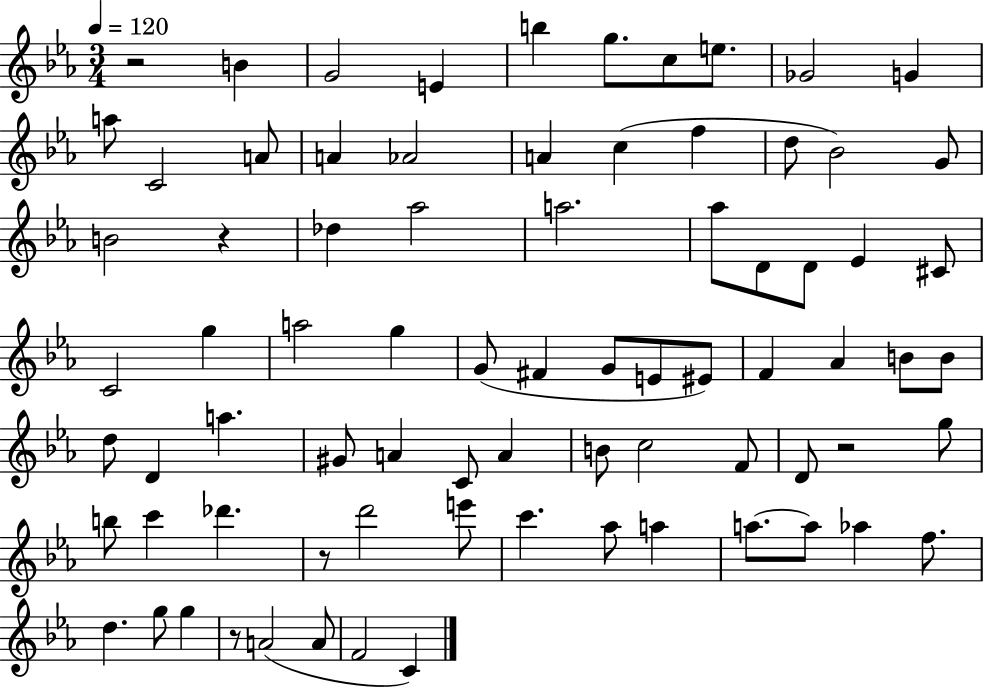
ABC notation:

X:1
T:
M:3/4
L:1/8
Q:1/4=120
K:Eb
z4 =B2 | G4 =E2 | =b2 g3/2 c =e3/2 | _G4 =G2 |
=a C4 =A | =A2 _A4 | =A2 (c2 f2 | d B4) G |
=B4 z2 | _d2 a4 | =a6 | a D D E2 ^C |
C4 g2 | =a4 g2 | (G ^F2 G =E ^E) | F2 A2 =B =B |
d D2 =a3 | ^G =A2 C =A2 | =B c4 F | D z4 g |
=b c'2 _d'3 | z d'4 =e' | c'3 a =a2 | =a3/2- =a _a2 f3/2 |
d3 g g2 | z (=A4 =A | F4 C2) |]